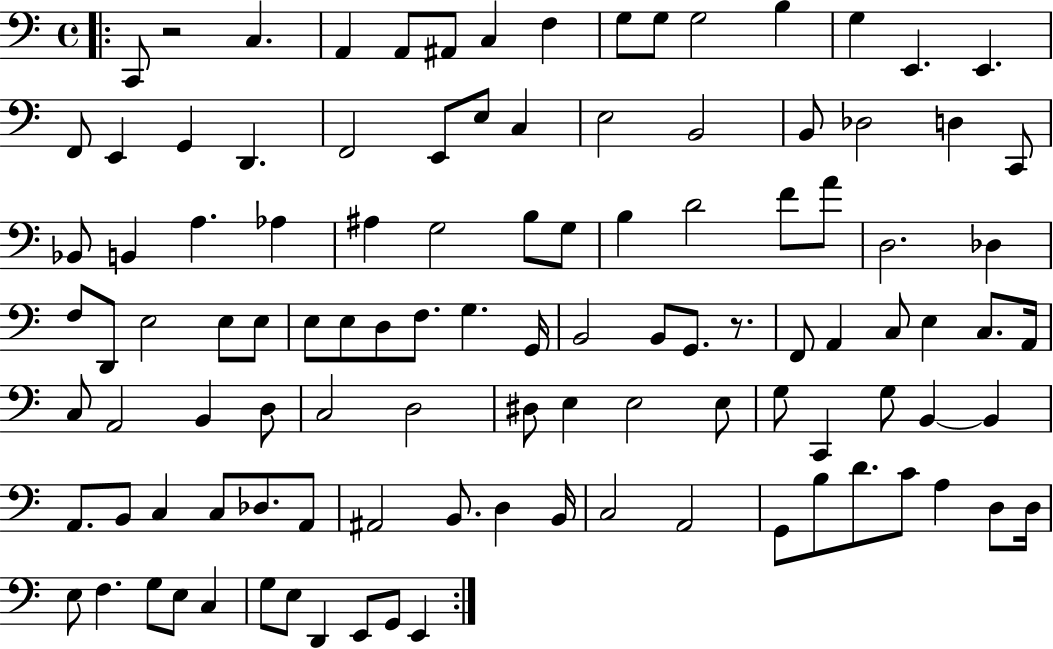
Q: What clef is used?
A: bass